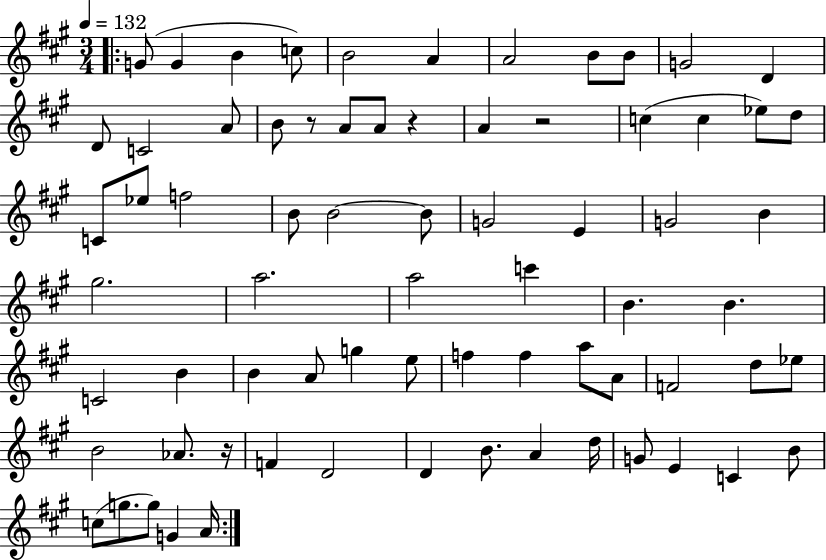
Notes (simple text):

G4/e G4/q B4/q C5/e B4/h A4/q A4/h B4/e B4/e G4/h D4/q D4/e C4/h A4/e B4/e R/e A4/e A4/e R/q A4/q R/h C5/q C5/q Eb5/e D5/e C4/e Eb5/e F5/h B4/e B4/h B4/e G4/h E4/q G4/h B4/q G#5/h. A5/h. A5/h C6/q B4/q. B4/q. C4/h B4/q B4/q A4/e G5/q E5/e F5/q F5/q A5/e A4/e F4/h D5/e Eb5/e B4/h Ab4/e. R/s F4/q D4/h D4/q B4/e. A4/q D5/s G4/e E4/q C4/q B4/e C5/e G5/e. G5/e G4/q A4/s